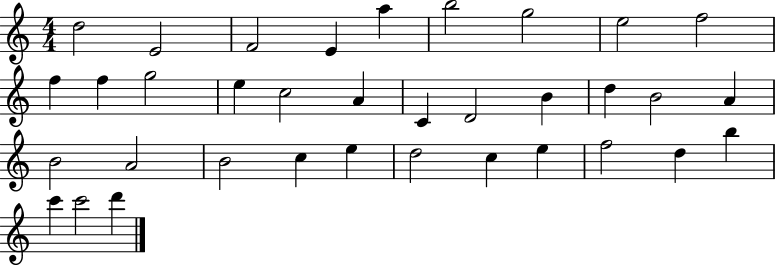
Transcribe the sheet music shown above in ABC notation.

X:1
T:
M:4/4
L:1/8
K:C
d4 E4 | F4 E2 a2 | b4 g4 | e4 f4 |
f2 f2 g4 | e2 c4 A2 | C2 D4 B2 | d2 B4 A2 |
B4 A4 | B4 c2 e2 | d4 c2 e2 | f4 d2 b2 |
c'2 c'4 d'2 |]